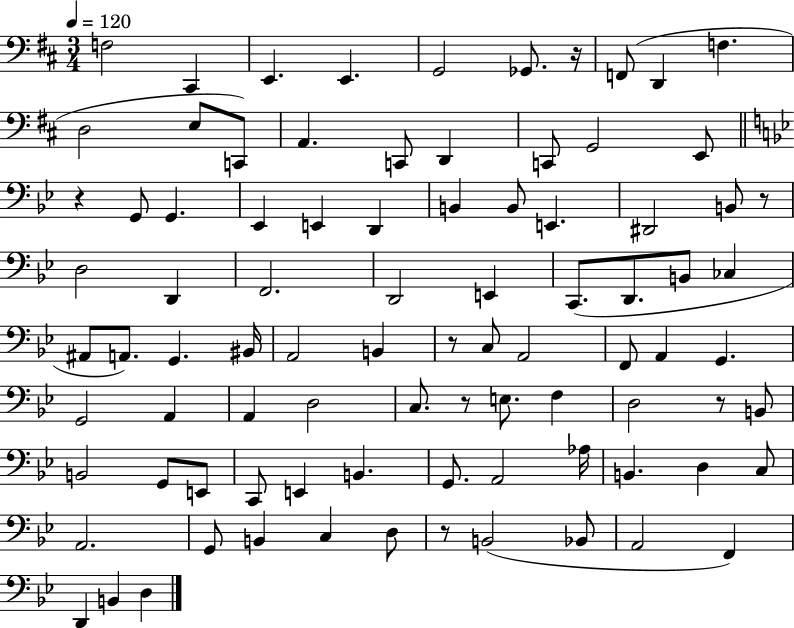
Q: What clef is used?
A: bass